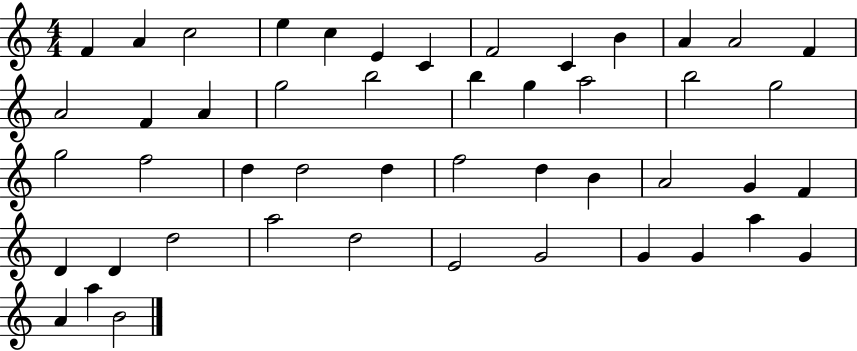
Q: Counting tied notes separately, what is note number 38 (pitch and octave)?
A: A5